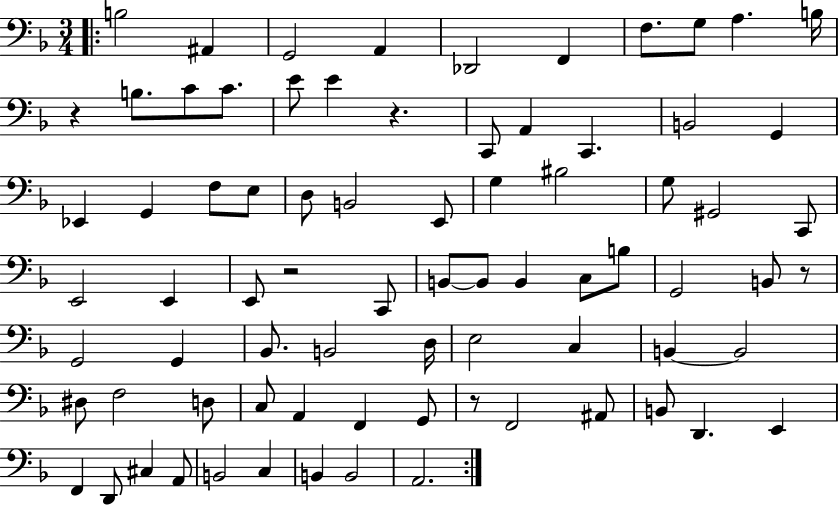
X:1
T:
M:3/4
L:1/8
K:F clef=bass
|: =B,4 ^A,,2 | G,,4 A,,2 | _D,,4 F,,2 | F,3/2 G, A,3 =B,/2 |
z2 =B,3/2 C C3/2 | E E2 z3 | C,, A,,2 C,,3 | =B,,4 G,,2 |
_E,,2 G,,2 F, =E, | D, =B,,4 E,, | G,2 ^B,4 | G, ^G,,4 C,, |
E,,4 E,,2 | E,, z4 C,, | =B,,- =B,, =B,,2 C, =B, | G,,4 =B,, z |
G,,4 G,,2 | B,,3/2 =B,,4 D,/2 | E,4 C,2 | =B,,2- =B,,4 |
^D, F,4 =D, | C, A,,2 F,,2 G,, | z F,,4 ^A,, | =B,, D,,3 E,,2 |
F,,2 D,, ^C,2 A,, | =B,,4 C,2 | =B,,2 =B,,4 | A,,6 :|